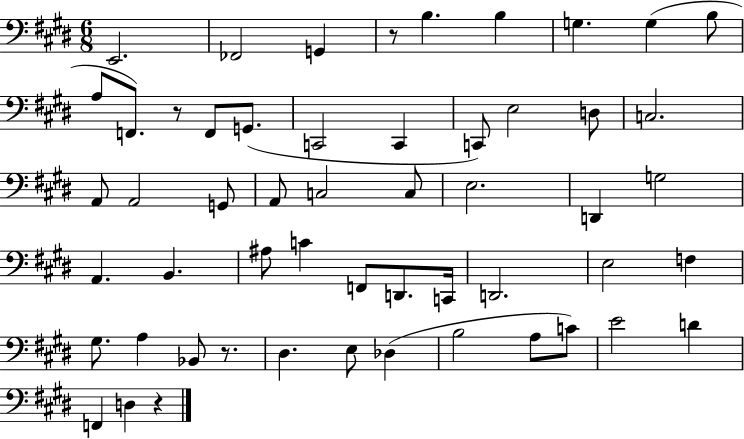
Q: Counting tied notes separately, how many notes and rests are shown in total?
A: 54